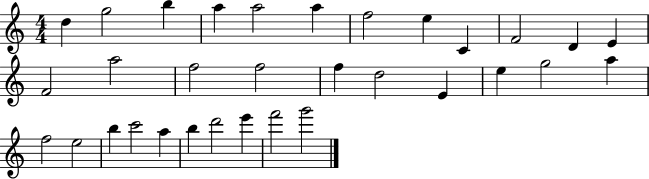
{
  \clef treble
  \numericTimeSignature
  \time 4/4
  \key c \major
  d''4 g''2 b''4 | a''4 a''2 a''4 | f''2 e''4 c'4 | f'2 d'4 e'4 | \break f'2 a''2 | f''2 f''2 | f''4 d''2 e'4 | e''4 g''2 a''4 | \break f''2 e''2 | b''4 c'''2 a''4 | b''4 d'''2 e'''4 | f'''2 g'''2 | \break \bar "|."
}